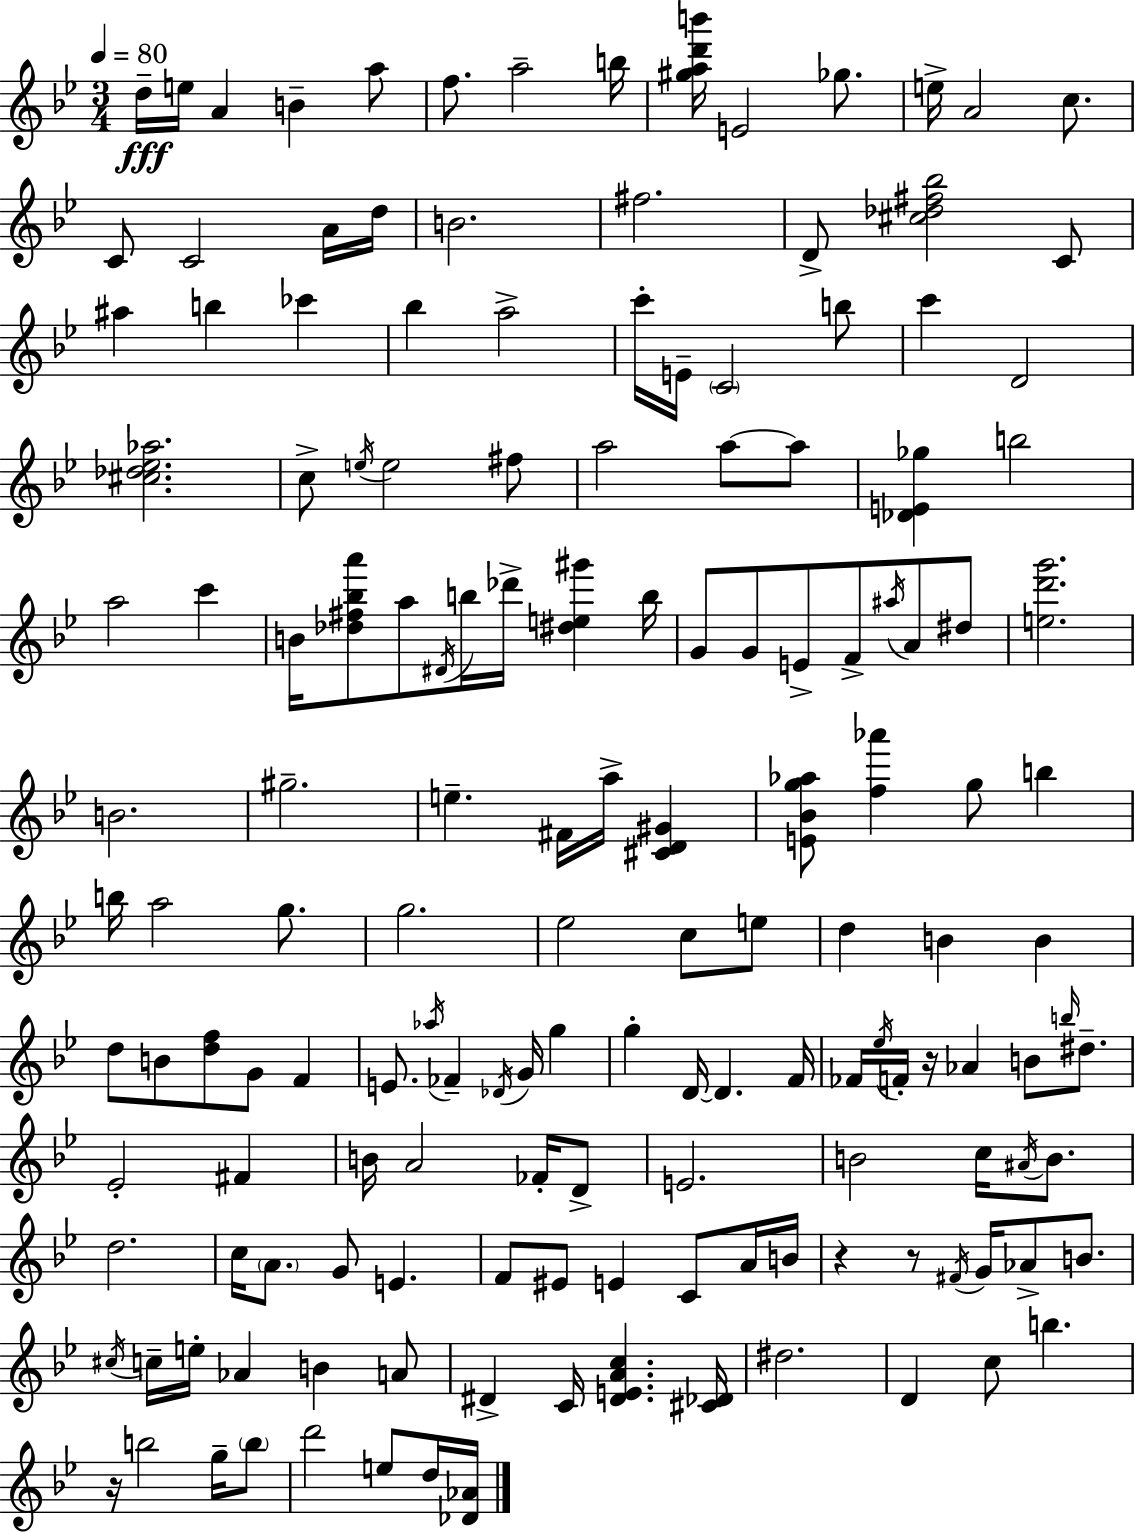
{
  \clef treble
  \numericTimeSignature
  \time 3/4
  \key g \minor
  \tempo 4 = 80
  d''16--\fff e''16 a'4 b'4-- a''8 | f''8. a''2-- b''16 | <gis'' a'' d''' b'''>16 e'2 ges''8. | e''16-> a'2 c''8. | \break c'8 c'2 a'16 d''16 | b'2. | fis''2. | d'8-> <cis'' des'' fis'' bes''>2 c'8 | \break ais''4 b''4 ces'''4 | bes''4 a''2-> | c'''16-. e'16-- \parenthesize c'2 b''8 | c'''4 d'2 | \break <cis'' des'' ees'' aes''>2. | c''8-> \acciaccatura { e''16 } e''2 fis''8 | a''2 a''8~ a''8 | <des' e' ges''>4 b''2 | \break a''2 c'''4 | b'16 <des'' fis'' bes'' a'''>8 a''8 \acciaccatura { dis'16 } b''16 des'''16-> <dis'' e'' gis'''>4 b''16 | g'8 g'8 e'8-> f'8-> \acciaccatura { ais''16 } a'8 dis''8 | <e'' d''' g'''>2. | \break b'2. | gis''2.-- | e''4.-- fis'16 a''16-> <cis' d' gis'>4 | <e' bes' g'' aes''>8 <f'' aes'''>4 g''8 b''4 | \break b''16 a''2 g''8. | g''2. | ees''2 c''8 e''8 | d''4 b'4 b'4 | \break d''8 b'8 <d'' f''>8 g'8 f'4 | e'8. \acciaccatura { aes''16 } fes'4-- \acciaccatura { des'16 } g'16 g''4 | g''4-. d'16~ d'4. f'16 | fes'16 \acciaccatura { ees''16 } f'16-. r16 aes'4 b'8 \grace { b''16 } dis''8.-- | \break ees'2-. fis'4 | b'16 a'2 fes'16-. d'8-> | e'2. | b'2 c''16 \acciaccatura { ais'16 } b'8. | \break d''2. | c''16 \parenthesize a'8. g'8 e'4. | f'8 eis'8 e'4 c'8 a'16 b'16 | r4 r8 \acciaccatura { fis'16 } g'16 aes'8-> b'8. | \break \acciaccatura { cis''16 } c''16-- e''16-. aes'4 b'4 a'8 | dis'4-> c'16 <dis' e' a' c''>4. <cis' des'>16 | dis''2. | d'4 c''8 b''4. | \break r16 b''2 g''16-- \parenthesize b''8 | d'''2 e''8 d''16 <des' aes'>16 | \bar "|."
}